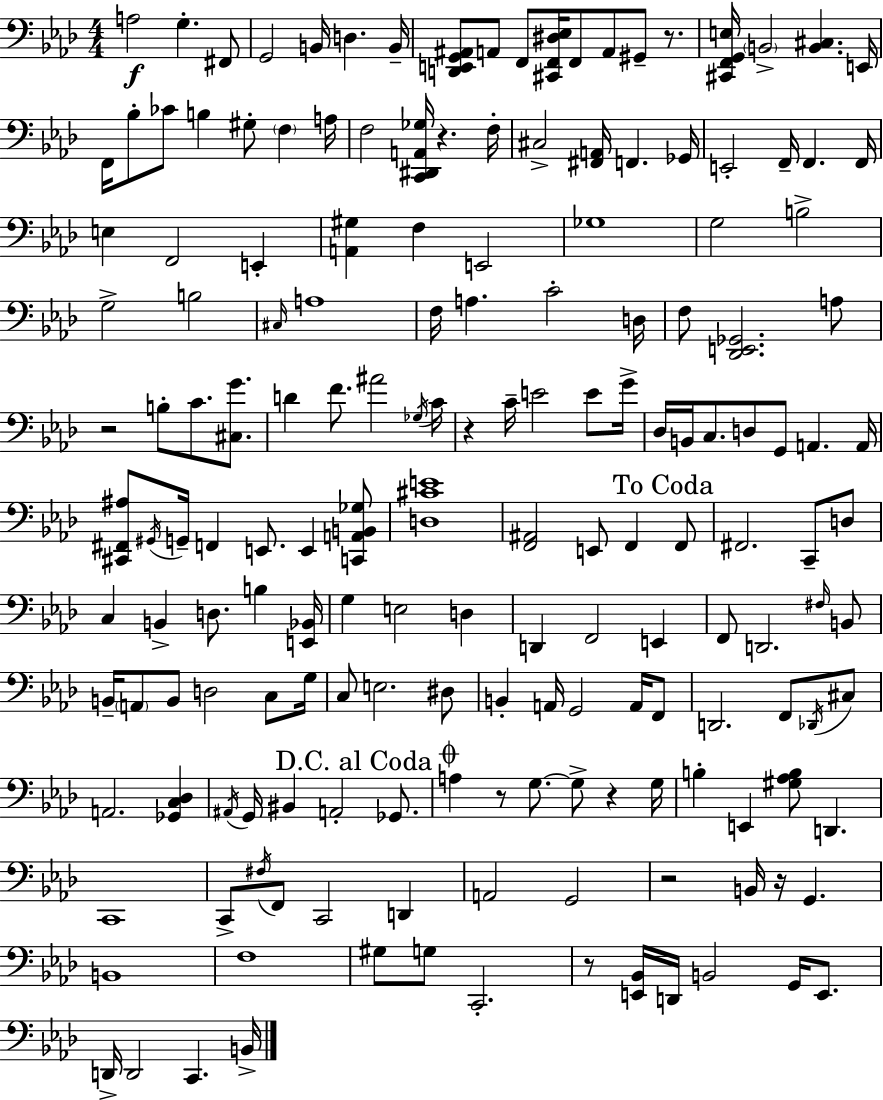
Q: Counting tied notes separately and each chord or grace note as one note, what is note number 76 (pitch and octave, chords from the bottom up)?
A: [C#2,F#2,A#3]